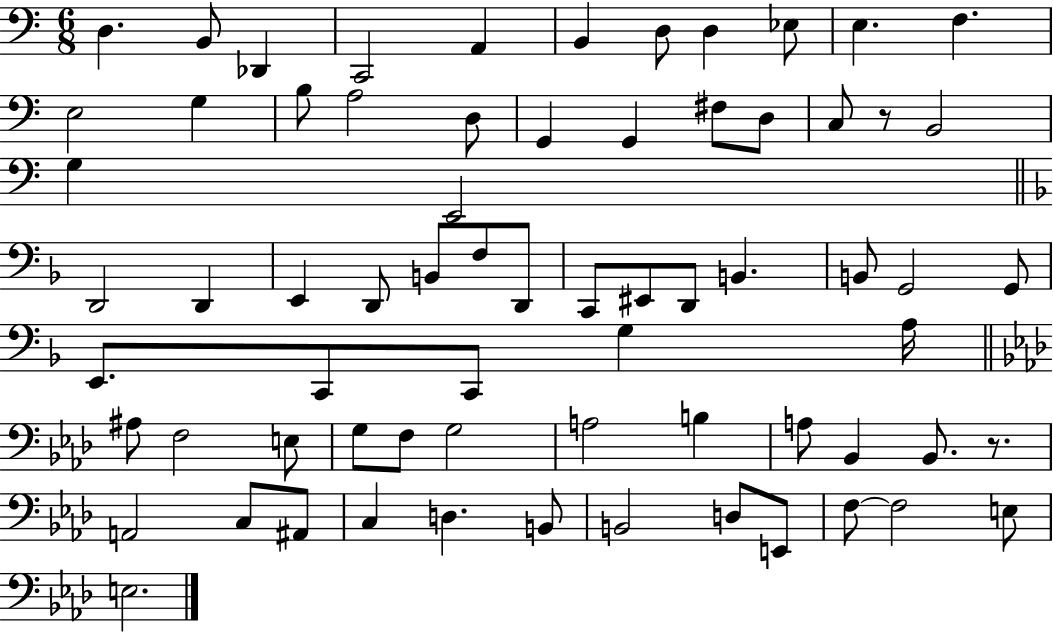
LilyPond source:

{
  \clef bass
  \numericTimeSignature
  \time 6/8
  \key c \major
  d4. b,8 des,4 | c,2 a,4 | b,4 d8 d4 ees8 | e4. f4. | \break e2 g4 | b8 a2 d8 | g,4 g,4 fis8 d8 | c8 r8 b,2 | \break g4 e,2 | \bar "||" \break \key d \minor d,2 d,4 | e,4 d,8 b,8 f8 d,8 | c,8 eis,8 d,8 b,4. | b,8 g,2 g,8 | \break e,8. c,8 c,8 g4 a16 | \bar "||" \break \key aes \major ais8 f2 e8 | g8 f8 g2 | a2 b4 | a8 bes,4 bes,8. r8. | \break a,2 c8 ais,8 | c4 d4. b,8 | b,2 d8 e,8 | f8~ f2 e8 | \break e2. | \bar "|."
}